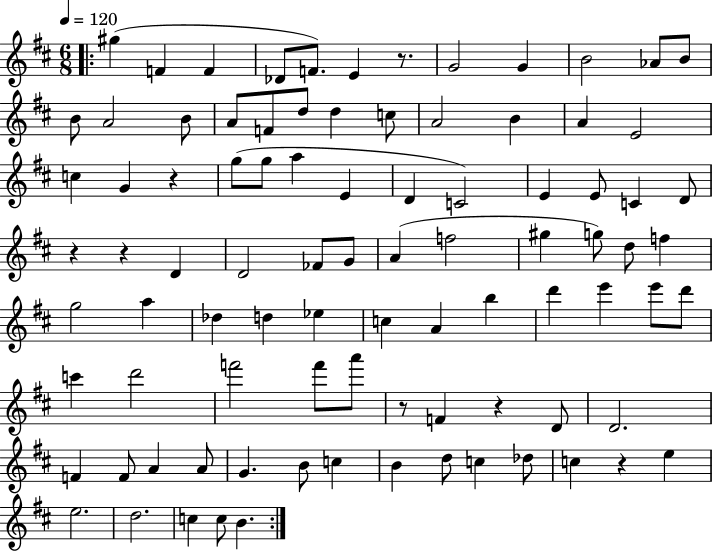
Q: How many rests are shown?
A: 7